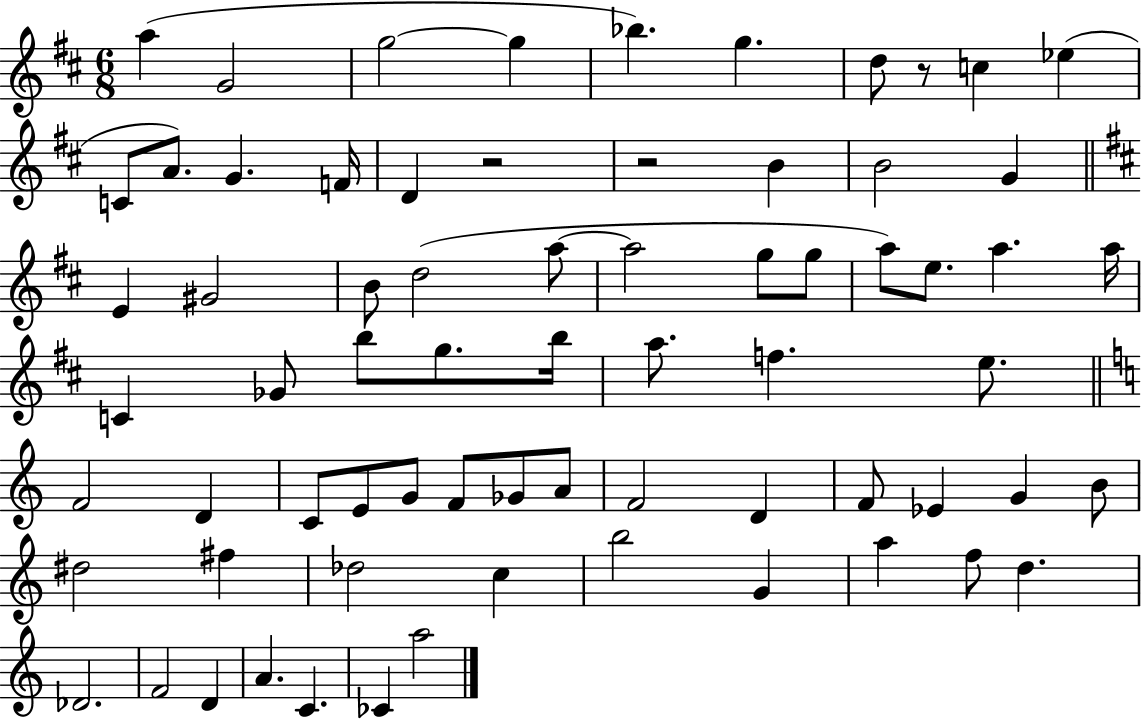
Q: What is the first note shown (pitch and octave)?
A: A5